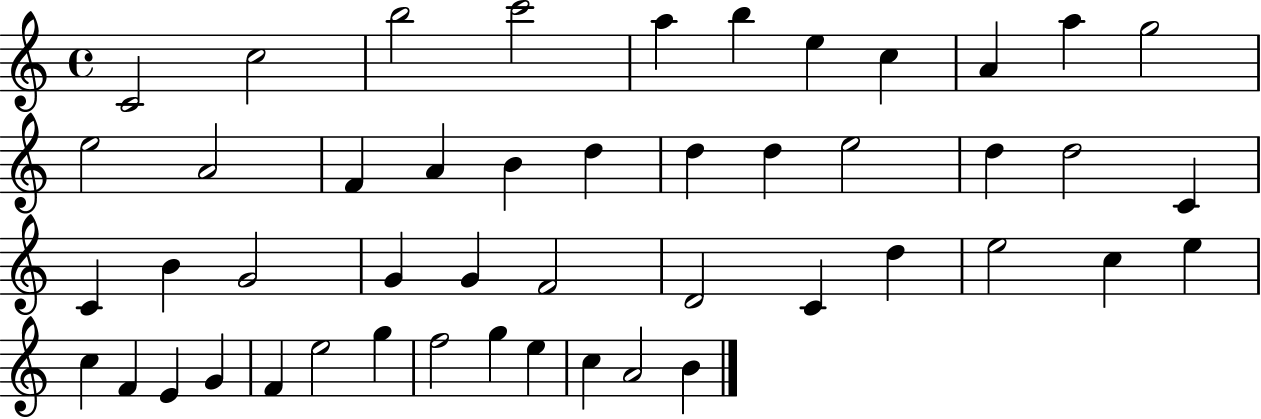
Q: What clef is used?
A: treble